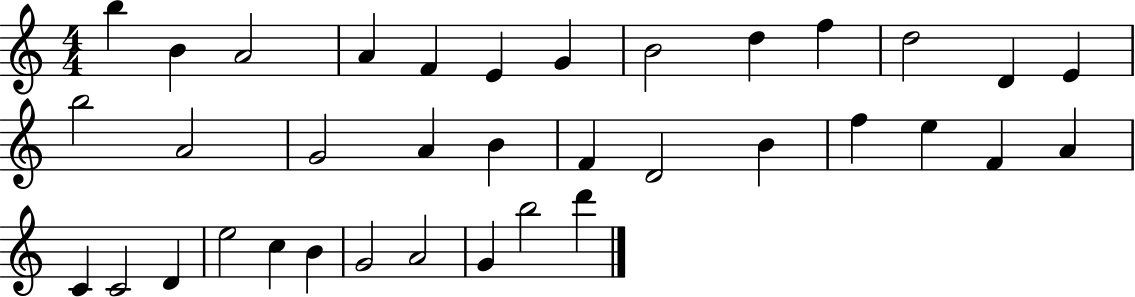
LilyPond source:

{
  \clef treble
  \numericTimeSignature
  \time 4/4
  \key c \major
  b''4 b'4 a'2 | a'4 f'4 e'4 g'4 | b'2 d''4 f''4 | d''2 d'4 e'4 | \break b''2 a'2 | g'2 a'4 b'4 | f'4 d'2 b'4 | f''4 e''4 f'4 a'4 | \break c'4 c'2 d'4 | e''2 c''4 b'4 | g'2 a'2 | g'4 b''2 d'''4 | \break \bar "|."
}